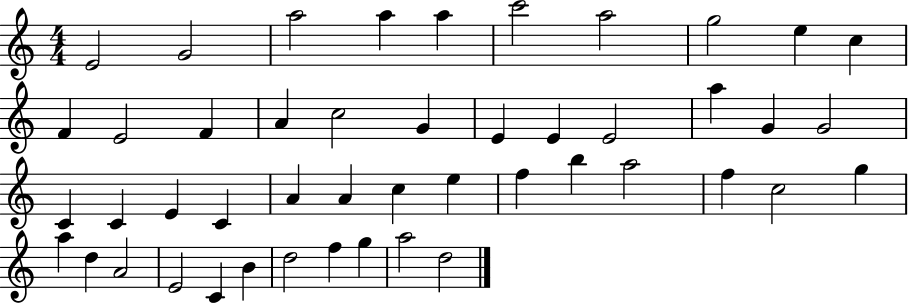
X:1
T:
M:4/4
L:1/8
K:C
E4 G4 | a4 a2 a2 | c'4 a4 | g4 e2 c2 |
F2 E4 F2 | A2 c4 G2 | E2 E2 E4 | a2 G2 G4 |
C2 C2 E2 C2 | A2 A2 c2 e2 | f2 b2 a4 | f2 c4 g2 |
a2 d2 A4 | E4 C2 B2 | d4 f2 g2 | a4 d4 |]